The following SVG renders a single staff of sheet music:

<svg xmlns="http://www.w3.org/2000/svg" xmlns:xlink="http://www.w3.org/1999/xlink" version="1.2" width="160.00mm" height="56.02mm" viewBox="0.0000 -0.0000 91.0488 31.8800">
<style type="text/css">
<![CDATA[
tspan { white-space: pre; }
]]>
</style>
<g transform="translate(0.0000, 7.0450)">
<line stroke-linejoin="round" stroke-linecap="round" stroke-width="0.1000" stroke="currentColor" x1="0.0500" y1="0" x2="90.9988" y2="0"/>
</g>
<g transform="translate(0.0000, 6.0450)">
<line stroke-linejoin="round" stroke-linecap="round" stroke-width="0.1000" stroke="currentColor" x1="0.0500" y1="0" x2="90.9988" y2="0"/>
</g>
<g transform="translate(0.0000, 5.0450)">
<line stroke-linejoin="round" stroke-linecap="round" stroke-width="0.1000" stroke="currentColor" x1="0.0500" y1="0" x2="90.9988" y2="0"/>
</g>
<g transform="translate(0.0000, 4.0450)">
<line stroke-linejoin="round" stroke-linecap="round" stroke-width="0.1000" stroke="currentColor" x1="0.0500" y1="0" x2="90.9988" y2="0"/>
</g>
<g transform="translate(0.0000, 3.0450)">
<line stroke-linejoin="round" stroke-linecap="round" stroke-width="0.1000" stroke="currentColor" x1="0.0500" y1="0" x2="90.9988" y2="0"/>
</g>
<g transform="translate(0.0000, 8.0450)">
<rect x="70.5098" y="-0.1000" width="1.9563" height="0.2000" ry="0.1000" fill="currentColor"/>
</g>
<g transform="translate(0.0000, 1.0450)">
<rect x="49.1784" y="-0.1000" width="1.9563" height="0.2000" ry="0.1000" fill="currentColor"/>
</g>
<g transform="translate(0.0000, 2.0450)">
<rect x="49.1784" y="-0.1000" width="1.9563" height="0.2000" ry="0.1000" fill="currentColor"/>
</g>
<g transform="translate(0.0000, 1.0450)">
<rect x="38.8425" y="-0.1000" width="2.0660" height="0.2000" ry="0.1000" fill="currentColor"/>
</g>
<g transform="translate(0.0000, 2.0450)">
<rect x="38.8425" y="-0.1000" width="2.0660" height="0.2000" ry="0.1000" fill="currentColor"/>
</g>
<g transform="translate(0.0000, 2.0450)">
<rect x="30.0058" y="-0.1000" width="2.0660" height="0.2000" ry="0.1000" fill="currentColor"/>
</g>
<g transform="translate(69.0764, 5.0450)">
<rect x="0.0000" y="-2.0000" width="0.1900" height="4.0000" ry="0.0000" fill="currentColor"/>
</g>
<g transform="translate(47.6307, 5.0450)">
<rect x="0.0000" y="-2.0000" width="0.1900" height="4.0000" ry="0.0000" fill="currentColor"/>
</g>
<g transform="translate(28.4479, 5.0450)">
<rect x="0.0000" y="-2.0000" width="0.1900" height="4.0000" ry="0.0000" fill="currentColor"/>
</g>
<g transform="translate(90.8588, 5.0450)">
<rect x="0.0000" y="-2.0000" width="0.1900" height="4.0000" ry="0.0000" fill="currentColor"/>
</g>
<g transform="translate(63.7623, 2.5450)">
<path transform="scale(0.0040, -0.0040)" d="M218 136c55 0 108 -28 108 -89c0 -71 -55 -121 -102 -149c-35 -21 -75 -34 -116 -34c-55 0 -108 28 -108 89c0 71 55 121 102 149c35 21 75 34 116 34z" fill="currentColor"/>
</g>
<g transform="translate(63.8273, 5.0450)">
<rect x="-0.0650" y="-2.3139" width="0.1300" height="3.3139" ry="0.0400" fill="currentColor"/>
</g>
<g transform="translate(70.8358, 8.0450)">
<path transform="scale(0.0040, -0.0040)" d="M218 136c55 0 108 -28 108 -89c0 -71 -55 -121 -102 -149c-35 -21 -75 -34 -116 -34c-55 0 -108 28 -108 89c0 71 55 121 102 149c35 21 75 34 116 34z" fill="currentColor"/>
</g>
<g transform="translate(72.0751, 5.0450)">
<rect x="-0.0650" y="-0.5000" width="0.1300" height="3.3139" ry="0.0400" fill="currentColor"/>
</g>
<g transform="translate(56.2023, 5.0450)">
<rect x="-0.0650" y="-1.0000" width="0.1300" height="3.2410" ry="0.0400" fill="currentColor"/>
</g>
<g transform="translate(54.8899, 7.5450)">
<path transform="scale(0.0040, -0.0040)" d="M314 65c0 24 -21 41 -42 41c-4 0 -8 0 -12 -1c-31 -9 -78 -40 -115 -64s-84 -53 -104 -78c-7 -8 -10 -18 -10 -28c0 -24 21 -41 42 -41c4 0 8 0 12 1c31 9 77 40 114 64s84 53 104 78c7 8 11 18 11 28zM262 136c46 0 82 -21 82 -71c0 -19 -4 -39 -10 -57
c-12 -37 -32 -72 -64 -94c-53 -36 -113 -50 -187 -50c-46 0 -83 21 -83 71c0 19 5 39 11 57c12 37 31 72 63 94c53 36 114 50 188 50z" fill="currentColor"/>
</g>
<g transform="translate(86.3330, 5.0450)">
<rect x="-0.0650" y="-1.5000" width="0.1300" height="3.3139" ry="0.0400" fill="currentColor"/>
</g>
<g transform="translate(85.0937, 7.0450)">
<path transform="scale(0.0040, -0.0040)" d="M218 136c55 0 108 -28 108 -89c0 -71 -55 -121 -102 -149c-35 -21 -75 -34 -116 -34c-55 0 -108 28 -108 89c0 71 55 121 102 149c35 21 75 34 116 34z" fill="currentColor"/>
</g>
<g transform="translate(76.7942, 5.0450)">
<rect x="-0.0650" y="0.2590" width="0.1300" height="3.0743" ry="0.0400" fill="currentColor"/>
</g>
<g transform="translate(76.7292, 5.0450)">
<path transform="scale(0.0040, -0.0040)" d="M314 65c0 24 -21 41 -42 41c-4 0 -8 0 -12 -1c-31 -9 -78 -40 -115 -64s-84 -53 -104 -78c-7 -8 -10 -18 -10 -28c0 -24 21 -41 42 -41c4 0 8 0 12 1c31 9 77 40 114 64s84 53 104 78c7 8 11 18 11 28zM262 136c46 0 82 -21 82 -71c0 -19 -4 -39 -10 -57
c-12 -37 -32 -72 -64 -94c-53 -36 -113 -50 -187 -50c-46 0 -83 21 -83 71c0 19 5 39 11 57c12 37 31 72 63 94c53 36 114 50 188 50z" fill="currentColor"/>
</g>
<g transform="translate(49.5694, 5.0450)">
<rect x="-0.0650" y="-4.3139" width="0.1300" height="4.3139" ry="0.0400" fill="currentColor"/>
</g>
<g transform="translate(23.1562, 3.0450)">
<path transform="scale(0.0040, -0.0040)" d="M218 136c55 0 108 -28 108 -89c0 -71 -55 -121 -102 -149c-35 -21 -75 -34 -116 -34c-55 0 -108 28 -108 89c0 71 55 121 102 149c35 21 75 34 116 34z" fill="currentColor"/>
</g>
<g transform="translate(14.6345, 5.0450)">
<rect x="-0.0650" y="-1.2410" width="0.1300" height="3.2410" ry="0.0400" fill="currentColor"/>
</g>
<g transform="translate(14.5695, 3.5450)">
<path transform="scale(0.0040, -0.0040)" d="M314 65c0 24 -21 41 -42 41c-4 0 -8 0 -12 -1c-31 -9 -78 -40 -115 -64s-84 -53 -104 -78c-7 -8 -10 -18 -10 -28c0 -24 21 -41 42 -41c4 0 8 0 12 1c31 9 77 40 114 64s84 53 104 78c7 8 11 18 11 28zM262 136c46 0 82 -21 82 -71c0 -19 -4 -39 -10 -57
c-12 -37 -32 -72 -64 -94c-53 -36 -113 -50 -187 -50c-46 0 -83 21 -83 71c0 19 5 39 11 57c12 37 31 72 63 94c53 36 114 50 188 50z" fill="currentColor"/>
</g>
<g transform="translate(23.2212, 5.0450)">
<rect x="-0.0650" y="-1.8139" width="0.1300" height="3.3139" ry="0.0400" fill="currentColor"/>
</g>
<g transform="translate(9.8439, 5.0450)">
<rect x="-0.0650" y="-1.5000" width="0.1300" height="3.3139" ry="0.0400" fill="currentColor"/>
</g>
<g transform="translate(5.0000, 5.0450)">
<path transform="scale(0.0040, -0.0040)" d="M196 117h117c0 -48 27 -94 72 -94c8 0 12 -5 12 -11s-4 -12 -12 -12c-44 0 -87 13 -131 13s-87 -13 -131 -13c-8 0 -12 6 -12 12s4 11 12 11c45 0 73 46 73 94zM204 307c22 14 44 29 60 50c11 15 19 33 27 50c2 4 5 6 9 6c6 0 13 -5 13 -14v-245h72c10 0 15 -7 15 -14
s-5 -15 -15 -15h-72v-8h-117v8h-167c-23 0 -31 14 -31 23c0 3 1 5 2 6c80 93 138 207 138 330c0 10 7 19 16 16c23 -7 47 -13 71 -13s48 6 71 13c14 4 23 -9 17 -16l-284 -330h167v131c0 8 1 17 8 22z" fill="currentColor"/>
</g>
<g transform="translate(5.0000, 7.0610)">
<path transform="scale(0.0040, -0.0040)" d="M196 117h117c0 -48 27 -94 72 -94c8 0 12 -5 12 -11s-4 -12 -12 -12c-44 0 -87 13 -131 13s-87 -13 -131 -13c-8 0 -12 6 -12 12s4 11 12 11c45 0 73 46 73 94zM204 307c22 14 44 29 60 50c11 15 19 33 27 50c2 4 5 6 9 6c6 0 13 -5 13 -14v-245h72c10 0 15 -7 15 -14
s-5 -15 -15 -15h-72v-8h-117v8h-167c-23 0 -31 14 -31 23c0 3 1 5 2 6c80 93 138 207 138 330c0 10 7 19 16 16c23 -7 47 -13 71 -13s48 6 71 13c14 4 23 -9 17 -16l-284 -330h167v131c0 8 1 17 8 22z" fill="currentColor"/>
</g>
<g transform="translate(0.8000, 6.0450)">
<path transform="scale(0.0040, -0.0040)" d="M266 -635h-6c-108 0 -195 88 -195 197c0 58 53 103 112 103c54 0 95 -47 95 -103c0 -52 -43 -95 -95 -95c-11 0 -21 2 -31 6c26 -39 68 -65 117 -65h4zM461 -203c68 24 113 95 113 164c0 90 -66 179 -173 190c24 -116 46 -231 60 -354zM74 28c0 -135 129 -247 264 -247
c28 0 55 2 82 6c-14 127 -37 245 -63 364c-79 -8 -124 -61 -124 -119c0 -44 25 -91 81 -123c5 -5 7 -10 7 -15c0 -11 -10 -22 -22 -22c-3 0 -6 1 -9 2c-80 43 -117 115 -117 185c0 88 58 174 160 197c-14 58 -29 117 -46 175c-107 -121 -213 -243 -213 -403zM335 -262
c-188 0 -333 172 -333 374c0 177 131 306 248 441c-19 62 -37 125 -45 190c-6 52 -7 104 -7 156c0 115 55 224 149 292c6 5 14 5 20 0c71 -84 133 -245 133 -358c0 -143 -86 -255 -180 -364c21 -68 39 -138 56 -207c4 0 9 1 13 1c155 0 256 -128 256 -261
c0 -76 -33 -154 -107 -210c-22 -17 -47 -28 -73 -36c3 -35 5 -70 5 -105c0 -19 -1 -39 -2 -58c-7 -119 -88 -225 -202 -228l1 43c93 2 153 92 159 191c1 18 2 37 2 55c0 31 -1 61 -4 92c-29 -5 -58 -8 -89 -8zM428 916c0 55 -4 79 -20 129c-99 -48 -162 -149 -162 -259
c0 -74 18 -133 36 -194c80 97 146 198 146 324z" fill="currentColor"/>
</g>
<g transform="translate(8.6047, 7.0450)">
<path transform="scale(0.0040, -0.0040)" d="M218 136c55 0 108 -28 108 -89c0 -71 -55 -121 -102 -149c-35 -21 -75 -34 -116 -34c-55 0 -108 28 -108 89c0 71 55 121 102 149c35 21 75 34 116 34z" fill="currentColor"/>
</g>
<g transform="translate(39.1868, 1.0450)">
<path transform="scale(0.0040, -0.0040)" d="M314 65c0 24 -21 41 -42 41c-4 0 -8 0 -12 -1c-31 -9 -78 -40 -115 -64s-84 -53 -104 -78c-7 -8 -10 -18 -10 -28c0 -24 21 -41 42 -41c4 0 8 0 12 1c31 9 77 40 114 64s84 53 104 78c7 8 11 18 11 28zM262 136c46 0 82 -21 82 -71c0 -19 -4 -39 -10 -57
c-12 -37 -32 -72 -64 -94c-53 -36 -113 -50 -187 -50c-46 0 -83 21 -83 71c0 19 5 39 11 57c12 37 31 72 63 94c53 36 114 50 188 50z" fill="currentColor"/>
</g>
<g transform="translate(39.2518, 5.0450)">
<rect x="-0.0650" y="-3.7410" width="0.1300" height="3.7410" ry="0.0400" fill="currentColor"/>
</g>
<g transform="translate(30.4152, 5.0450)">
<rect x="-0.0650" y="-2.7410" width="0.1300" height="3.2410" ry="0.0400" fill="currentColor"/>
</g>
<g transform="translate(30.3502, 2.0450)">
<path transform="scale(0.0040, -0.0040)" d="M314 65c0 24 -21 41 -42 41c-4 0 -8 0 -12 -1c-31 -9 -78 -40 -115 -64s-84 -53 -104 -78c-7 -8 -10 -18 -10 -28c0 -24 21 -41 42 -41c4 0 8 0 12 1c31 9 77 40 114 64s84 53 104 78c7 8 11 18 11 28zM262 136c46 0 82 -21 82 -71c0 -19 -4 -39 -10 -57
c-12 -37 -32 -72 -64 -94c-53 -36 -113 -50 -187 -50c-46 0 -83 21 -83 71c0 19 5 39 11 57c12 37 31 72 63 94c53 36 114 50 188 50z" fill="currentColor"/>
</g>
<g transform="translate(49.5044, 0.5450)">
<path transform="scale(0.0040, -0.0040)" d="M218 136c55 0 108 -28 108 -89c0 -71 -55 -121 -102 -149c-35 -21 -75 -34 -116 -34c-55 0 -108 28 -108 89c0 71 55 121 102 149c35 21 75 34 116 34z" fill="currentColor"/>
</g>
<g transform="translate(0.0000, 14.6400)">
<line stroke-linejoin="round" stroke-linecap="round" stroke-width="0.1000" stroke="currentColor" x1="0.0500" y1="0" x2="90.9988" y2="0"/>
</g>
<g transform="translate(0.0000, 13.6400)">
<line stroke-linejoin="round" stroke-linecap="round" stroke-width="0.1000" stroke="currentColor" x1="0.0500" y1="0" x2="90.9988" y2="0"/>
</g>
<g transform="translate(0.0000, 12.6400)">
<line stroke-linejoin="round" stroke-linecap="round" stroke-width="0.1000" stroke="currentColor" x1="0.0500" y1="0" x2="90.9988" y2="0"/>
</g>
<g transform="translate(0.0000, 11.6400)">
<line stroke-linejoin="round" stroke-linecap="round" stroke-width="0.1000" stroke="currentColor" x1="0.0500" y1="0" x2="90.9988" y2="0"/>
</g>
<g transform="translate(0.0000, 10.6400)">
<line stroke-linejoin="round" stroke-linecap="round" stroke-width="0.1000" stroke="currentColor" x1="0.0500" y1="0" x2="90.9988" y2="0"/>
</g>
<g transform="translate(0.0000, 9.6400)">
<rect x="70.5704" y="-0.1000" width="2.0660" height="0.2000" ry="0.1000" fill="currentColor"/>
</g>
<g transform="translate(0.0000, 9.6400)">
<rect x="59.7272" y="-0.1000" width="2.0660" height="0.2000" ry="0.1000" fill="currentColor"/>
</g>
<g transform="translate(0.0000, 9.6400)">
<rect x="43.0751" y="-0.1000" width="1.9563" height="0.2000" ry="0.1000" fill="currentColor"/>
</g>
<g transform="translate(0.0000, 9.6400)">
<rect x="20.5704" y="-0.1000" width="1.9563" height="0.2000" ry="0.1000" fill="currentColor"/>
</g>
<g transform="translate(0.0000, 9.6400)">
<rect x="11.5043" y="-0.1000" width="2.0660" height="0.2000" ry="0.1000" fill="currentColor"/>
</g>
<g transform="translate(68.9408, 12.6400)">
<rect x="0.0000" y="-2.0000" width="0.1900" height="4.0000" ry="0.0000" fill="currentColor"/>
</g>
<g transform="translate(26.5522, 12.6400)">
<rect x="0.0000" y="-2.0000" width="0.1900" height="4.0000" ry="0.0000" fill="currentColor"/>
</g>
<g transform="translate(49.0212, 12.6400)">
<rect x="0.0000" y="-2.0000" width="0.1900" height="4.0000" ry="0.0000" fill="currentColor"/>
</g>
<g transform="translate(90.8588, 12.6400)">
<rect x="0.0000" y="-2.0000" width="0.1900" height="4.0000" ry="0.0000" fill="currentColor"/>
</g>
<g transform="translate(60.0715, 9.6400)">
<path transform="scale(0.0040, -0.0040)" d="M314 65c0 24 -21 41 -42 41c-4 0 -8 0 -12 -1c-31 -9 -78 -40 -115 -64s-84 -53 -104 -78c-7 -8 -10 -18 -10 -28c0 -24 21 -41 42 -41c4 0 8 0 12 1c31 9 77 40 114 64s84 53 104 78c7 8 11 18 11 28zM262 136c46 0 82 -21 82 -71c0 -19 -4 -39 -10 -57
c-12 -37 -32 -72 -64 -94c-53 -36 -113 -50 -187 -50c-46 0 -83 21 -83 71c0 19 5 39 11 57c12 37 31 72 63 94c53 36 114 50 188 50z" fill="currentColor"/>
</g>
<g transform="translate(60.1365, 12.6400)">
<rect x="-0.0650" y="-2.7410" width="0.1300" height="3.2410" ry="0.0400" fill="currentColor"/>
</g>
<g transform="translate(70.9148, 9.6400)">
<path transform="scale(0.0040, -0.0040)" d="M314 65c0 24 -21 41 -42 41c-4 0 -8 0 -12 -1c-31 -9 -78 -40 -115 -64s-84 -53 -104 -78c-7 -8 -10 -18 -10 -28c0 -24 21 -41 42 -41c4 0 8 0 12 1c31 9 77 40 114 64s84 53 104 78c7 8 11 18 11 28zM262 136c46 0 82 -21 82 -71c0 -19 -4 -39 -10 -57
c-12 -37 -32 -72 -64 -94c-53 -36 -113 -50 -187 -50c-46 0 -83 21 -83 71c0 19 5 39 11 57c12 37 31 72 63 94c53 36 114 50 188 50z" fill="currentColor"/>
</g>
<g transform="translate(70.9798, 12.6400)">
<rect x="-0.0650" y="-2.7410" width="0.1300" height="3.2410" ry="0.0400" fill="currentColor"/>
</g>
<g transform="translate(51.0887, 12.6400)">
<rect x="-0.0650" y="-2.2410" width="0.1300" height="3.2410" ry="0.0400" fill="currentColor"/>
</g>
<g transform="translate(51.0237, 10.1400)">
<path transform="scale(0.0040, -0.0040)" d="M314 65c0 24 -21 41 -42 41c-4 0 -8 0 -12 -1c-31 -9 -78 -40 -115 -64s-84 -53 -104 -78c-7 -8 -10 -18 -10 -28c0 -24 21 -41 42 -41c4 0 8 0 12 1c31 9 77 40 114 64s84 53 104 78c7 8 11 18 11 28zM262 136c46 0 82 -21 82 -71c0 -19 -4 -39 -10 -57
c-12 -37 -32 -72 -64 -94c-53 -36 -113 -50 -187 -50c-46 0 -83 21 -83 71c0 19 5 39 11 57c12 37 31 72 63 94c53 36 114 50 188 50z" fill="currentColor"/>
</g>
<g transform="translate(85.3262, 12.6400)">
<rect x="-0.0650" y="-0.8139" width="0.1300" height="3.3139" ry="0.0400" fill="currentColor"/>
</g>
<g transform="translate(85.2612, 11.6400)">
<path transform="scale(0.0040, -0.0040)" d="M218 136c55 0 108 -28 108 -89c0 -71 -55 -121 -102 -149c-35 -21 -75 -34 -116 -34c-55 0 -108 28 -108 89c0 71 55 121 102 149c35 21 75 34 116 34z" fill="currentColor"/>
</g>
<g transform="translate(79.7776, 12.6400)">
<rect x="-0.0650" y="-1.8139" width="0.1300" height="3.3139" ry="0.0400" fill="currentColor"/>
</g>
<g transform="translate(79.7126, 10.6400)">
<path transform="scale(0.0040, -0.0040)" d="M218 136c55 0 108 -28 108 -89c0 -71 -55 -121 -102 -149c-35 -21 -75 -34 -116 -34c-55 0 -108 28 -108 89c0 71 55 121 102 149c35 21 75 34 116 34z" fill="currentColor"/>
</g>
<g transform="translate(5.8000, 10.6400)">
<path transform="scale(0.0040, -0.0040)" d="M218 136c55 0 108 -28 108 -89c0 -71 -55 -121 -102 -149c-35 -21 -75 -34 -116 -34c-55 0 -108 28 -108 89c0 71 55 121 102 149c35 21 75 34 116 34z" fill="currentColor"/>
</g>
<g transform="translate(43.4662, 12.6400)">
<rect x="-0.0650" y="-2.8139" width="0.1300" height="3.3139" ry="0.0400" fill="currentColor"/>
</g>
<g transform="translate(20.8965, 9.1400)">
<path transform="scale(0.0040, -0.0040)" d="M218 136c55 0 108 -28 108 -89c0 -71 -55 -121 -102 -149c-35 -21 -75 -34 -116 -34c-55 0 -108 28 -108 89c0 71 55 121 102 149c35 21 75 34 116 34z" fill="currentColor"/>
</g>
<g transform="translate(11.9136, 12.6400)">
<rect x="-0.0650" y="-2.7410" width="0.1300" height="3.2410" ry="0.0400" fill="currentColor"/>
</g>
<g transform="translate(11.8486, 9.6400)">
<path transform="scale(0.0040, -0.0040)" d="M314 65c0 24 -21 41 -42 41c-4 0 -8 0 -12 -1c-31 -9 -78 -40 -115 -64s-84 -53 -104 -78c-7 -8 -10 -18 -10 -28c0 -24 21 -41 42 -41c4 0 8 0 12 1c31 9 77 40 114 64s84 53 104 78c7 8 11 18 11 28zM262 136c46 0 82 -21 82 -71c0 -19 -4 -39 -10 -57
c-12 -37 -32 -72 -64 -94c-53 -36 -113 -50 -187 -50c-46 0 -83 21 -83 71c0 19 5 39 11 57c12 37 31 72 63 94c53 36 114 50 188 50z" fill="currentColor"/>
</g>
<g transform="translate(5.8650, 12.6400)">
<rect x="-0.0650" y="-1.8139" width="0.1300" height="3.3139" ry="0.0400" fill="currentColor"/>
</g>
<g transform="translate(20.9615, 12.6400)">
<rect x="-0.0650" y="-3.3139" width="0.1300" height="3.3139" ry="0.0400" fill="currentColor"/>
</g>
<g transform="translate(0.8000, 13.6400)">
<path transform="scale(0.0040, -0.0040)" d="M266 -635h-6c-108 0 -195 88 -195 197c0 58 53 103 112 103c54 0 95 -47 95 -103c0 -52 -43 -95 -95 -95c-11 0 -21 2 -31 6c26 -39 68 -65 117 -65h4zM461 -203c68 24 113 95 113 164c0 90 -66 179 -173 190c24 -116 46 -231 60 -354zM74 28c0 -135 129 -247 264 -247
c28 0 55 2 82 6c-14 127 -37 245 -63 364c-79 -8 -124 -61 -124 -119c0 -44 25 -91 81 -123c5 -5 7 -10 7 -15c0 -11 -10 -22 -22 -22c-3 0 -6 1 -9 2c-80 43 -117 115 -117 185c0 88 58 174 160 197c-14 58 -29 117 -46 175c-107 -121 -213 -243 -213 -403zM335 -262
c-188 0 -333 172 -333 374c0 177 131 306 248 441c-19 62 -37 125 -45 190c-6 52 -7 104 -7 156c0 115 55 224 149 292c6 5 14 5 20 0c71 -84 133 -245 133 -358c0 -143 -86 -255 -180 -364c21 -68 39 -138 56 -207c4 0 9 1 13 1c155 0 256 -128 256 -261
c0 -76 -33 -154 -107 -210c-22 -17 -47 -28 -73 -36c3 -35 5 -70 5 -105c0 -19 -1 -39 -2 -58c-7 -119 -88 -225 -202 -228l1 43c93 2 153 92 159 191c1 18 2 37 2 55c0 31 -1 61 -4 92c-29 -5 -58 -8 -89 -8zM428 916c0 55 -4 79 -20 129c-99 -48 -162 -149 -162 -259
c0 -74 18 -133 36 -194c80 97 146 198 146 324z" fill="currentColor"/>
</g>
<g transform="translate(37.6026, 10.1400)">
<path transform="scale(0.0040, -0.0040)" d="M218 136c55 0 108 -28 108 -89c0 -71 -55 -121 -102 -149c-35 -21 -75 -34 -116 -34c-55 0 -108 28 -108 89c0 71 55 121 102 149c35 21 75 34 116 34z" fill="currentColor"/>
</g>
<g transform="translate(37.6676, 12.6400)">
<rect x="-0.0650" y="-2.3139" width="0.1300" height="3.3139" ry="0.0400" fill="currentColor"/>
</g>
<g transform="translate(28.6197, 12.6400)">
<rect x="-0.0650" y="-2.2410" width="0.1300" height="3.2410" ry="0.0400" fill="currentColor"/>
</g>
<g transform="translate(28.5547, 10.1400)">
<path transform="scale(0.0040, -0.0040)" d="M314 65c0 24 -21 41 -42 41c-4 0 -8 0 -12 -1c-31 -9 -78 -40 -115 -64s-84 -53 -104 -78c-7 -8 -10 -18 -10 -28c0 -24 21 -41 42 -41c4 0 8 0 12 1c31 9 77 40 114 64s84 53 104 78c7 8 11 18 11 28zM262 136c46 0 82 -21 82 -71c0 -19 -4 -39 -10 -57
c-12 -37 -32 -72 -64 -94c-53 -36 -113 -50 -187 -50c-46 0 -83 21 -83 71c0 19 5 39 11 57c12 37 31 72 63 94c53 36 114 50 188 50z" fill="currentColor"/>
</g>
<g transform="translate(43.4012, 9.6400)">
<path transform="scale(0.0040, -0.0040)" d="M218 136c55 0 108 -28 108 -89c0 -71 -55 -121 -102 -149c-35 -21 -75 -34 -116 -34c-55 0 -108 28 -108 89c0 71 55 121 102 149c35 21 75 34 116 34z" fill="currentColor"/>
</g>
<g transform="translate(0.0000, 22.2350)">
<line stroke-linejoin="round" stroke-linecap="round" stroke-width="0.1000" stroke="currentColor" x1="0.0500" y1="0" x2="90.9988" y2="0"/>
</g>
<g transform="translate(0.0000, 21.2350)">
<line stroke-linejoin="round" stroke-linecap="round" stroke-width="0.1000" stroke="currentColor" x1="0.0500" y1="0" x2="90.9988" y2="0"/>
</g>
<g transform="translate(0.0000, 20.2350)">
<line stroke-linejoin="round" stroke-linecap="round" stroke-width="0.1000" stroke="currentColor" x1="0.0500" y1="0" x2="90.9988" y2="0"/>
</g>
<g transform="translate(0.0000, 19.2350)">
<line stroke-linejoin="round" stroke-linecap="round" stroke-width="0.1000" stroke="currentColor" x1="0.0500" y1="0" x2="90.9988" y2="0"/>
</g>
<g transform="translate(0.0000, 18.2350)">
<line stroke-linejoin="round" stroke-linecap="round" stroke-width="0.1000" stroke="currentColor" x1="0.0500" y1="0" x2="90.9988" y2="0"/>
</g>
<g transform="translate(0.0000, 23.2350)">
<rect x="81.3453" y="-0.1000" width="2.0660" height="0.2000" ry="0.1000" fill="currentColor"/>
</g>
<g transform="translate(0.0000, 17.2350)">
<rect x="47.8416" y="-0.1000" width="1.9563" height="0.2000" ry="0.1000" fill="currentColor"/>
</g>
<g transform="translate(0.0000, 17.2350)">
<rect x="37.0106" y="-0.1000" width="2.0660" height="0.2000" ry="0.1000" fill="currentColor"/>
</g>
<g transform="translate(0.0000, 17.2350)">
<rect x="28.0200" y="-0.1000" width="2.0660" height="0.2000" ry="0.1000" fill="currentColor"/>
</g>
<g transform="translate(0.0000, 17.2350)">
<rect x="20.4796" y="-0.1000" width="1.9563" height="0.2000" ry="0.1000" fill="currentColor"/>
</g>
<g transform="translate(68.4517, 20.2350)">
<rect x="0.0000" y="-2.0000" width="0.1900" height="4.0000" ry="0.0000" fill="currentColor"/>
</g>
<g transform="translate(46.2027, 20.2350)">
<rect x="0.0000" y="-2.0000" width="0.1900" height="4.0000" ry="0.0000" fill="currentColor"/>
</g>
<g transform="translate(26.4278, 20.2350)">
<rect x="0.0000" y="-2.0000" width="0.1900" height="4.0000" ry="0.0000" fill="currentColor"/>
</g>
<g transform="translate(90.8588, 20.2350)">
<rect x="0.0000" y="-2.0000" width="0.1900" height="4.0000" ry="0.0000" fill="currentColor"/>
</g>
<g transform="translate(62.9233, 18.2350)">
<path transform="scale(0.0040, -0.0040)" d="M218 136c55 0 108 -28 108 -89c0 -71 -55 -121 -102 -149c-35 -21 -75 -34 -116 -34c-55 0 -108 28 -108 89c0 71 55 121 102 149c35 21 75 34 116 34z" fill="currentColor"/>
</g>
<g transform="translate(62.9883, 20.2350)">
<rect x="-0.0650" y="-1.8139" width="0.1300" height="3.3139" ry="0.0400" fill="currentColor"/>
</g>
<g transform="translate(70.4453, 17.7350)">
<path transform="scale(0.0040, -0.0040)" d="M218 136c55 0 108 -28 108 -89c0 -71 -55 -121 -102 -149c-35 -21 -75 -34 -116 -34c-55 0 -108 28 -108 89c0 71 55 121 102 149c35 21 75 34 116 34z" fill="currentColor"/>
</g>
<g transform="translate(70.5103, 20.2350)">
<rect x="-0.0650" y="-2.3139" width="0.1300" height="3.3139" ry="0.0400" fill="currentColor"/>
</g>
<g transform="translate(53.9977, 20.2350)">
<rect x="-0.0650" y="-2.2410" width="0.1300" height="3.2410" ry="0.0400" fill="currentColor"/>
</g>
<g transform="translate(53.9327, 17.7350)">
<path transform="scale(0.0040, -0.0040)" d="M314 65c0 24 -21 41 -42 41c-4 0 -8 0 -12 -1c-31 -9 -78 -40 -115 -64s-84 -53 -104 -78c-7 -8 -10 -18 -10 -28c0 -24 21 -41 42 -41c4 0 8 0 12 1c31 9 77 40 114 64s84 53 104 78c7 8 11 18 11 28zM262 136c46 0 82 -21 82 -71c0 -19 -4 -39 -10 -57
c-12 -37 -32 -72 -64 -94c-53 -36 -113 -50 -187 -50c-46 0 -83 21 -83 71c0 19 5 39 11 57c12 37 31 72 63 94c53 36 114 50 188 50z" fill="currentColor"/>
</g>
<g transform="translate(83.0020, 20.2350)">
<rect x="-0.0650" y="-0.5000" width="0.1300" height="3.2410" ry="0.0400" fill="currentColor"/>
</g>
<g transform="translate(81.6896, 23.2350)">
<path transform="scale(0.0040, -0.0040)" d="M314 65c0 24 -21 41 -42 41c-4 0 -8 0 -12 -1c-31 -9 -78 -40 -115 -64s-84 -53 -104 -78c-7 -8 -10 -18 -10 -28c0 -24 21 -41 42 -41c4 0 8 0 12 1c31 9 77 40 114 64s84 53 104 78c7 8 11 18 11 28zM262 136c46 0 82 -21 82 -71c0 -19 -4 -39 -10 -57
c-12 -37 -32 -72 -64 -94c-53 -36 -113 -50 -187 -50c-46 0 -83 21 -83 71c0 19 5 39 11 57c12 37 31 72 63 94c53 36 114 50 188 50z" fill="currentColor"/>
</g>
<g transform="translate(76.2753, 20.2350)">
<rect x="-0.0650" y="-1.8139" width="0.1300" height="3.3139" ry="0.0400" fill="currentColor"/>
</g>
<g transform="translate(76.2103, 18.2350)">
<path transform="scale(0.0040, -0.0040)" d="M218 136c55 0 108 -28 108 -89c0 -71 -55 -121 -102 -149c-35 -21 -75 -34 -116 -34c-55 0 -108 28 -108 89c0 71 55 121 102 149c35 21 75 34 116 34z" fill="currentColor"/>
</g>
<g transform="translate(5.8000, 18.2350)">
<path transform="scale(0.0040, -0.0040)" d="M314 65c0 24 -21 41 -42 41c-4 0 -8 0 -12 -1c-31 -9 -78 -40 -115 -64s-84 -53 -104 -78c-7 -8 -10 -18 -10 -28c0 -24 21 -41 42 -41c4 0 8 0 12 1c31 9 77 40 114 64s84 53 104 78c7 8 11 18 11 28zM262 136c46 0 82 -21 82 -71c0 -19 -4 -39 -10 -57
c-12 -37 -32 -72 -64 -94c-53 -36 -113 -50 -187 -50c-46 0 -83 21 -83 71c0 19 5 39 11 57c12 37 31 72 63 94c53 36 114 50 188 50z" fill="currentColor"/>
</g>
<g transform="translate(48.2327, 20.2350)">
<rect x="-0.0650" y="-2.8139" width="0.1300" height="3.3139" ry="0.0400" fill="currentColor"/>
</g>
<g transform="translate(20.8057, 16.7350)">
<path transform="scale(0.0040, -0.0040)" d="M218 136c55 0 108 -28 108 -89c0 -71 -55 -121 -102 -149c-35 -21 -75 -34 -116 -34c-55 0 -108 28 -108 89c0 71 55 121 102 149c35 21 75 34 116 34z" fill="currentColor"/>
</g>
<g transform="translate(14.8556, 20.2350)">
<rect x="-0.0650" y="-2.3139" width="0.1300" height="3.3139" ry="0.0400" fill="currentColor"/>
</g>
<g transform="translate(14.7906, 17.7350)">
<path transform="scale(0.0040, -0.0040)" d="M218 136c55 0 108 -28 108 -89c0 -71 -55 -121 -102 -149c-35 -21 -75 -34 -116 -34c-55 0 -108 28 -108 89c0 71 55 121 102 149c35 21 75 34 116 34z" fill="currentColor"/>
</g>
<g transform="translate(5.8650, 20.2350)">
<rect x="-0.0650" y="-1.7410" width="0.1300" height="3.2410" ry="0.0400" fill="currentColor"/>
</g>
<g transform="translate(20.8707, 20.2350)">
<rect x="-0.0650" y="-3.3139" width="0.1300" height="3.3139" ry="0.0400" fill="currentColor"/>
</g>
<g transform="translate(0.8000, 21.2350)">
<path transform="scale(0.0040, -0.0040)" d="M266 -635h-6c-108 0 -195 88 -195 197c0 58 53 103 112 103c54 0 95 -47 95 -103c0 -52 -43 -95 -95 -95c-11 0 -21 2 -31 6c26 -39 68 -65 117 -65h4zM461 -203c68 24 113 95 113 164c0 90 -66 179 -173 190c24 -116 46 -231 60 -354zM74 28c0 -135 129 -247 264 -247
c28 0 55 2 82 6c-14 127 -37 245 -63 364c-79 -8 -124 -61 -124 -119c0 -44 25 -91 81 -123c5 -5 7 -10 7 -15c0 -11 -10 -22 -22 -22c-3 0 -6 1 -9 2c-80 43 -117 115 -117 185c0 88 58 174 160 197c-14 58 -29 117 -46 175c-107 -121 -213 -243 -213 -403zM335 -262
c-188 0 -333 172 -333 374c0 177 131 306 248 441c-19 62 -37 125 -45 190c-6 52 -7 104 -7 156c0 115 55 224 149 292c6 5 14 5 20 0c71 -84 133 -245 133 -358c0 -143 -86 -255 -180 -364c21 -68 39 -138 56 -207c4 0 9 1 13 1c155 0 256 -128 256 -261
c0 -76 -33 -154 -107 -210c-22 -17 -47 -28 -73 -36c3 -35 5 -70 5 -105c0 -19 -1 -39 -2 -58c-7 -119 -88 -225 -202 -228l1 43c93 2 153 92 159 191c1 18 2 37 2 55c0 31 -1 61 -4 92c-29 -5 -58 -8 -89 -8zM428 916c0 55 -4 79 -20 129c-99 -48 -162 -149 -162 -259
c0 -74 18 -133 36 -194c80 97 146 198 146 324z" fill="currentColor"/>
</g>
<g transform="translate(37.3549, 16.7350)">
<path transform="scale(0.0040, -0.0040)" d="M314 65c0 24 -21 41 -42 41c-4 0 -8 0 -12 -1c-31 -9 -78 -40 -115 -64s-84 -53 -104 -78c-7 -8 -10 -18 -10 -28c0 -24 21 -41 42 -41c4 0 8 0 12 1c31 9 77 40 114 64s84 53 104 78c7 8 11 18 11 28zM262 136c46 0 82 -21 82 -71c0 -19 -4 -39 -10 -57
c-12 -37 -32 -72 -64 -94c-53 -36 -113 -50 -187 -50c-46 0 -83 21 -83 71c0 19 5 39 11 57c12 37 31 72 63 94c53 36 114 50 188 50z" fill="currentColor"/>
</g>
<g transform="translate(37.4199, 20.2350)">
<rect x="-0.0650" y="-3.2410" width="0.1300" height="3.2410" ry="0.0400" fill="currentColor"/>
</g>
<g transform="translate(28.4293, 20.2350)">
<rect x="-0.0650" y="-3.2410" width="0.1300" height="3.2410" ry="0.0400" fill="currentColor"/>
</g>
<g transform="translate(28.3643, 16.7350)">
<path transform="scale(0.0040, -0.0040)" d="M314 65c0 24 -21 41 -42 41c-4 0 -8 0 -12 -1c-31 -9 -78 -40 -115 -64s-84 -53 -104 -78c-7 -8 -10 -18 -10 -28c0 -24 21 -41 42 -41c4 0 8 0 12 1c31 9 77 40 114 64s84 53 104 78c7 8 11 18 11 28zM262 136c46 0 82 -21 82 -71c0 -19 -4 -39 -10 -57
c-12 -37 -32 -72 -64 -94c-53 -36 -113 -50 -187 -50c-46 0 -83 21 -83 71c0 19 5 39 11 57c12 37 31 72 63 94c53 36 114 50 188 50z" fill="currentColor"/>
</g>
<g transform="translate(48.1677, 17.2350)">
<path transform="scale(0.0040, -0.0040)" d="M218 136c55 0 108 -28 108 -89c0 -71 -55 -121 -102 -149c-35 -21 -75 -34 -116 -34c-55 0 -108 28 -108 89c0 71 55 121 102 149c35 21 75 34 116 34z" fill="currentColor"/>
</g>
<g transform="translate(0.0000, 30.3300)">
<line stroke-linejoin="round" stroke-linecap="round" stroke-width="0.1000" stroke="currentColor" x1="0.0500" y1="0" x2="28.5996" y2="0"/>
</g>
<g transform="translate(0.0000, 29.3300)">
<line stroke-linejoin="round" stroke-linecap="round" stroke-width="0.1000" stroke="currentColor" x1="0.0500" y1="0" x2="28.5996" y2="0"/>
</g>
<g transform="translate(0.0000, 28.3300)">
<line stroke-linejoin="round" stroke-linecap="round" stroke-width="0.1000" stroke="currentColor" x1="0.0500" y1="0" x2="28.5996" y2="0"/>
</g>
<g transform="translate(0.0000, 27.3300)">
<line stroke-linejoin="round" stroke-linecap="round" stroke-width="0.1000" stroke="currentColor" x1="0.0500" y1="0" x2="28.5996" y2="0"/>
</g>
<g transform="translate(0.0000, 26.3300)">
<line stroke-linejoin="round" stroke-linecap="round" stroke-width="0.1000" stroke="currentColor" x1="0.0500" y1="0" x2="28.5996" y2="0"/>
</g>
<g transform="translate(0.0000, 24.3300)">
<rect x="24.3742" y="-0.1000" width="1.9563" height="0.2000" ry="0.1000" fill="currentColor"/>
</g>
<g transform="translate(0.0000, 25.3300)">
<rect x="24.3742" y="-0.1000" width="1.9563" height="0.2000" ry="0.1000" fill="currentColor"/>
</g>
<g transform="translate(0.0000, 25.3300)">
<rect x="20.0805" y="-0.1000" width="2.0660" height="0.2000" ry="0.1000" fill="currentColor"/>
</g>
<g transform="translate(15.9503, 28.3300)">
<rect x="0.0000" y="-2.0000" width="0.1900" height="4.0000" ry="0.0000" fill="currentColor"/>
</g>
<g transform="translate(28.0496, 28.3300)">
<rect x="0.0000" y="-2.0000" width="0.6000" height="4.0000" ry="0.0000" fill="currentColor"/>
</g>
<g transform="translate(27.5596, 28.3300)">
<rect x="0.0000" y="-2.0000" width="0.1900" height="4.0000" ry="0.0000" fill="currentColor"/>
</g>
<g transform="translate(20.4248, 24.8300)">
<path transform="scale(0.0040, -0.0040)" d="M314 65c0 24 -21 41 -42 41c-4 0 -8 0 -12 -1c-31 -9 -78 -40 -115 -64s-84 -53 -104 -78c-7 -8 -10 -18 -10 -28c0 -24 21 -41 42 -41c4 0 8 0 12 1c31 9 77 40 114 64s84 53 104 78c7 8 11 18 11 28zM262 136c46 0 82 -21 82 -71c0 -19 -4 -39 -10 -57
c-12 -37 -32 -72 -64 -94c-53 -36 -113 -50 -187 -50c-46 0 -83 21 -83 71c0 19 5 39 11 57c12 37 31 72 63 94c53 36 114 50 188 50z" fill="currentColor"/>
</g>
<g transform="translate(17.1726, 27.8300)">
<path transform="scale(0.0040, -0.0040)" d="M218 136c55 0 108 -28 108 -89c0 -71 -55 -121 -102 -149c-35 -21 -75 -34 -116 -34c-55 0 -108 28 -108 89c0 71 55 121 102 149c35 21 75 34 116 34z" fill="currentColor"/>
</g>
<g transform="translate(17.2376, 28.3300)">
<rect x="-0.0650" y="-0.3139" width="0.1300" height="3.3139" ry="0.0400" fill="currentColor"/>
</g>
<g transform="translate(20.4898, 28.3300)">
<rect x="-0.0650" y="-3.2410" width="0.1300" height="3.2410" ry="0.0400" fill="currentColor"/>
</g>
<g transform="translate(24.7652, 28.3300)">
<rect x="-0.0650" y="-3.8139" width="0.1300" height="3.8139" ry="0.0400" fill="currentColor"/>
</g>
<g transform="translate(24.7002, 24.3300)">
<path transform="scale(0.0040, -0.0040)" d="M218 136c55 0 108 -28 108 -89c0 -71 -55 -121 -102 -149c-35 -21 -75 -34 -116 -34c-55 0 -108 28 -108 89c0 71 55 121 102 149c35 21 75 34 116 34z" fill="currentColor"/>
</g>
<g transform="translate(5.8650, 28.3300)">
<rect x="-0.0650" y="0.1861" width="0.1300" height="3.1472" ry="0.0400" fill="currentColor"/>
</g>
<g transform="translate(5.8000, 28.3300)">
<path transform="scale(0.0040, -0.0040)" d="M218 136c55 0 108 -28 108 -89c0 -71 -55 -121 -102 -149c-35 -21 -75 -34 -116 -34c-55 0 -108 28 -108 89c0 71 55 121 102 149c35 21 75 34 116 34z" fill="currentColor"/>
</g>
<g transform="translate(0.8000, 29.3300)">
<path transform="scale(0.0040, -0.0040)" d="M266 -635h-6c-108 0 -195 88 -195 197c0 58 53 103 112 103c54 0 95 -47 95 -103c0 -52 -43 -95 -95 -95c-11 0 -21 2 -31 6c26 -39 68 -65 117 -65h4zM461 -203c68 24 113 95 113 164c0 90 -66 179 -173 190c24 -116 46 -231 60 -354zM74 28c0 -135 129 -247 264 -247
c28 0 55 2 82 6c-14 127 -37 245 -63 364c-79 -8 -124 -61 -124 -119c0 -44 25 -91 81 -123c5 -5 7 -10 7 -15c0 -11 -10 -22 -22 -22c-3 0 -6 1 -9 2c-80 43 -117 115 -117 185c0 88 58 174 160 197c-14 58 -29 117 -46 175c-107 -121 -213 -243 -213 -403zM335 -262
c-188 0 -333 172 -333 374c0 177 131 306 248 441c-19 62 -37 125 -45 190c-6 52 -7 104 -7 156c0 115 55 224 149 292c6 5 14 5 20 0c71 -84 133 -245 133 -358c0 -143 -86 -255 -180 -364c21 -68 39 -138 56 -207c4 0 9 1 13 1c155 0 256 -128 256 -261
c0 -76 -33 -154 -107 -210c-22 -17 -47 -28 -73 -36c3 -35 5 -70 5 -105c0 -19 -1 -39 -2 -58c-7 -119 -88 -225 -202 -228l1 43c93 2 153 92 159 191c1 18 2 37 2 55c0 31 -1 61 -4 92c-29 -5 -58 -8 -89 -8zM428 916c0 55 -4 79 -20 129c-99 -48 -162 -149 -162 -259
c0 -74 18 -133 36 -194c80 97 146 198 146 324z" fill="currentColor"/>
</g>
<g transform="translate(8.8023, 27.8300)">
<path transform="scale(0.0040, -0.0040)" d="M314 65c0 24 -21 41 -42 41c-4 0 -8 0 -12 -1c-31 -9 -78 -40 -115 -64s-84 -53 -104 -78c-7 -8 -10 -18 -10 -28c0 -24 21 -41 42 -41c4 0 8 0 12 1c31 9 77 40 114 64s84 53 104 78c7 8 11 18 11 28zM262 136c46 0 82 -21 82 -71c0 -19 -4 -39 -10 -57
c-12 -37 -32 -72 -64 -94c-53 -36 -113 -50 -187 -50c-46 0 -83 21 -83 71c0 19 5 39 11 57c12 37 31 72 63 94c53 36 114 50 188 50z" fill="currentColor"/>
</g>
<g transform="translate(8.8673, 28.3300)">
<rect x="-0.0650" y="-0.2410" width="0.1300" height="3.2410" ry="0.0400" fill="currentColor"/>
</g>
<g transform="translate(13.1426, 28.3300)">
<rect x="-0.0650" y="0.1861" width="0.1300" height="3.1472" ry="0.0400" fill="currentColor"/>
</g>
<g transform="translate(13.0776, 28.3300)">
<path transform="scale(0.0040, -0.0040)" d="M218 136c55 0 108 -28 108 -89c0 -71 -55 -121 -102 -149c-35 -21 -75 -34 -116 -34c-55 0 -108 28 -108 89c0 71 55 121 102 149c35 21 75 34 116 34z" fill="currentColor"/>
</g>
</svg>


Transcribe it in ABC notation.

X:1
T:
M:4/4
L:1/8
K:C
E2 e4 f2 | a4 c'4 | d'2 D4 g2 | C2 B4 E2 |
f2 a4 b2 | g4 g2 a2 | g4 a4 | a4 f2 d2 |
f4 g2 b2 | b4 b4 | a2 g4 f2 | g2 f2 C4 |
B2 c4 B2 | c2 b4 c'2 |]